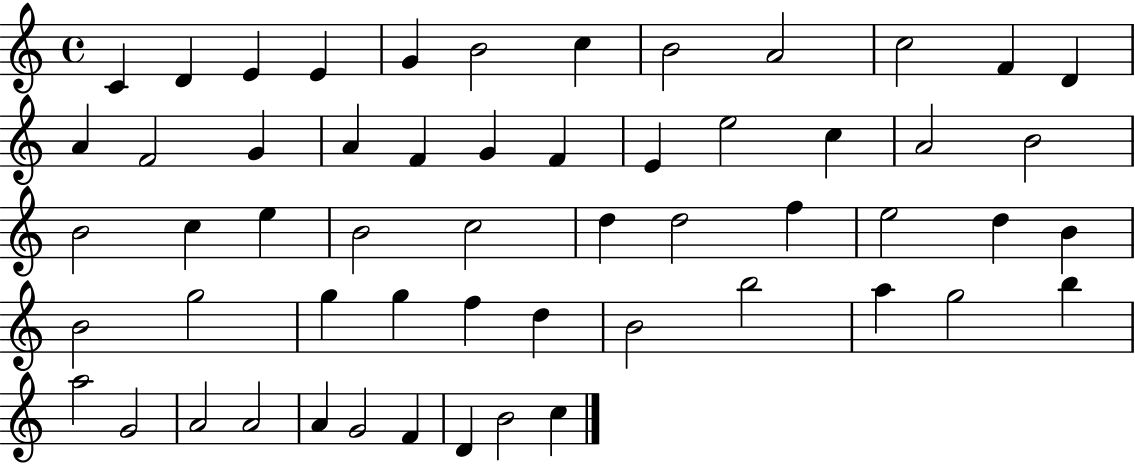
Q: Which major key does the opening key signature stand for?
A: C major